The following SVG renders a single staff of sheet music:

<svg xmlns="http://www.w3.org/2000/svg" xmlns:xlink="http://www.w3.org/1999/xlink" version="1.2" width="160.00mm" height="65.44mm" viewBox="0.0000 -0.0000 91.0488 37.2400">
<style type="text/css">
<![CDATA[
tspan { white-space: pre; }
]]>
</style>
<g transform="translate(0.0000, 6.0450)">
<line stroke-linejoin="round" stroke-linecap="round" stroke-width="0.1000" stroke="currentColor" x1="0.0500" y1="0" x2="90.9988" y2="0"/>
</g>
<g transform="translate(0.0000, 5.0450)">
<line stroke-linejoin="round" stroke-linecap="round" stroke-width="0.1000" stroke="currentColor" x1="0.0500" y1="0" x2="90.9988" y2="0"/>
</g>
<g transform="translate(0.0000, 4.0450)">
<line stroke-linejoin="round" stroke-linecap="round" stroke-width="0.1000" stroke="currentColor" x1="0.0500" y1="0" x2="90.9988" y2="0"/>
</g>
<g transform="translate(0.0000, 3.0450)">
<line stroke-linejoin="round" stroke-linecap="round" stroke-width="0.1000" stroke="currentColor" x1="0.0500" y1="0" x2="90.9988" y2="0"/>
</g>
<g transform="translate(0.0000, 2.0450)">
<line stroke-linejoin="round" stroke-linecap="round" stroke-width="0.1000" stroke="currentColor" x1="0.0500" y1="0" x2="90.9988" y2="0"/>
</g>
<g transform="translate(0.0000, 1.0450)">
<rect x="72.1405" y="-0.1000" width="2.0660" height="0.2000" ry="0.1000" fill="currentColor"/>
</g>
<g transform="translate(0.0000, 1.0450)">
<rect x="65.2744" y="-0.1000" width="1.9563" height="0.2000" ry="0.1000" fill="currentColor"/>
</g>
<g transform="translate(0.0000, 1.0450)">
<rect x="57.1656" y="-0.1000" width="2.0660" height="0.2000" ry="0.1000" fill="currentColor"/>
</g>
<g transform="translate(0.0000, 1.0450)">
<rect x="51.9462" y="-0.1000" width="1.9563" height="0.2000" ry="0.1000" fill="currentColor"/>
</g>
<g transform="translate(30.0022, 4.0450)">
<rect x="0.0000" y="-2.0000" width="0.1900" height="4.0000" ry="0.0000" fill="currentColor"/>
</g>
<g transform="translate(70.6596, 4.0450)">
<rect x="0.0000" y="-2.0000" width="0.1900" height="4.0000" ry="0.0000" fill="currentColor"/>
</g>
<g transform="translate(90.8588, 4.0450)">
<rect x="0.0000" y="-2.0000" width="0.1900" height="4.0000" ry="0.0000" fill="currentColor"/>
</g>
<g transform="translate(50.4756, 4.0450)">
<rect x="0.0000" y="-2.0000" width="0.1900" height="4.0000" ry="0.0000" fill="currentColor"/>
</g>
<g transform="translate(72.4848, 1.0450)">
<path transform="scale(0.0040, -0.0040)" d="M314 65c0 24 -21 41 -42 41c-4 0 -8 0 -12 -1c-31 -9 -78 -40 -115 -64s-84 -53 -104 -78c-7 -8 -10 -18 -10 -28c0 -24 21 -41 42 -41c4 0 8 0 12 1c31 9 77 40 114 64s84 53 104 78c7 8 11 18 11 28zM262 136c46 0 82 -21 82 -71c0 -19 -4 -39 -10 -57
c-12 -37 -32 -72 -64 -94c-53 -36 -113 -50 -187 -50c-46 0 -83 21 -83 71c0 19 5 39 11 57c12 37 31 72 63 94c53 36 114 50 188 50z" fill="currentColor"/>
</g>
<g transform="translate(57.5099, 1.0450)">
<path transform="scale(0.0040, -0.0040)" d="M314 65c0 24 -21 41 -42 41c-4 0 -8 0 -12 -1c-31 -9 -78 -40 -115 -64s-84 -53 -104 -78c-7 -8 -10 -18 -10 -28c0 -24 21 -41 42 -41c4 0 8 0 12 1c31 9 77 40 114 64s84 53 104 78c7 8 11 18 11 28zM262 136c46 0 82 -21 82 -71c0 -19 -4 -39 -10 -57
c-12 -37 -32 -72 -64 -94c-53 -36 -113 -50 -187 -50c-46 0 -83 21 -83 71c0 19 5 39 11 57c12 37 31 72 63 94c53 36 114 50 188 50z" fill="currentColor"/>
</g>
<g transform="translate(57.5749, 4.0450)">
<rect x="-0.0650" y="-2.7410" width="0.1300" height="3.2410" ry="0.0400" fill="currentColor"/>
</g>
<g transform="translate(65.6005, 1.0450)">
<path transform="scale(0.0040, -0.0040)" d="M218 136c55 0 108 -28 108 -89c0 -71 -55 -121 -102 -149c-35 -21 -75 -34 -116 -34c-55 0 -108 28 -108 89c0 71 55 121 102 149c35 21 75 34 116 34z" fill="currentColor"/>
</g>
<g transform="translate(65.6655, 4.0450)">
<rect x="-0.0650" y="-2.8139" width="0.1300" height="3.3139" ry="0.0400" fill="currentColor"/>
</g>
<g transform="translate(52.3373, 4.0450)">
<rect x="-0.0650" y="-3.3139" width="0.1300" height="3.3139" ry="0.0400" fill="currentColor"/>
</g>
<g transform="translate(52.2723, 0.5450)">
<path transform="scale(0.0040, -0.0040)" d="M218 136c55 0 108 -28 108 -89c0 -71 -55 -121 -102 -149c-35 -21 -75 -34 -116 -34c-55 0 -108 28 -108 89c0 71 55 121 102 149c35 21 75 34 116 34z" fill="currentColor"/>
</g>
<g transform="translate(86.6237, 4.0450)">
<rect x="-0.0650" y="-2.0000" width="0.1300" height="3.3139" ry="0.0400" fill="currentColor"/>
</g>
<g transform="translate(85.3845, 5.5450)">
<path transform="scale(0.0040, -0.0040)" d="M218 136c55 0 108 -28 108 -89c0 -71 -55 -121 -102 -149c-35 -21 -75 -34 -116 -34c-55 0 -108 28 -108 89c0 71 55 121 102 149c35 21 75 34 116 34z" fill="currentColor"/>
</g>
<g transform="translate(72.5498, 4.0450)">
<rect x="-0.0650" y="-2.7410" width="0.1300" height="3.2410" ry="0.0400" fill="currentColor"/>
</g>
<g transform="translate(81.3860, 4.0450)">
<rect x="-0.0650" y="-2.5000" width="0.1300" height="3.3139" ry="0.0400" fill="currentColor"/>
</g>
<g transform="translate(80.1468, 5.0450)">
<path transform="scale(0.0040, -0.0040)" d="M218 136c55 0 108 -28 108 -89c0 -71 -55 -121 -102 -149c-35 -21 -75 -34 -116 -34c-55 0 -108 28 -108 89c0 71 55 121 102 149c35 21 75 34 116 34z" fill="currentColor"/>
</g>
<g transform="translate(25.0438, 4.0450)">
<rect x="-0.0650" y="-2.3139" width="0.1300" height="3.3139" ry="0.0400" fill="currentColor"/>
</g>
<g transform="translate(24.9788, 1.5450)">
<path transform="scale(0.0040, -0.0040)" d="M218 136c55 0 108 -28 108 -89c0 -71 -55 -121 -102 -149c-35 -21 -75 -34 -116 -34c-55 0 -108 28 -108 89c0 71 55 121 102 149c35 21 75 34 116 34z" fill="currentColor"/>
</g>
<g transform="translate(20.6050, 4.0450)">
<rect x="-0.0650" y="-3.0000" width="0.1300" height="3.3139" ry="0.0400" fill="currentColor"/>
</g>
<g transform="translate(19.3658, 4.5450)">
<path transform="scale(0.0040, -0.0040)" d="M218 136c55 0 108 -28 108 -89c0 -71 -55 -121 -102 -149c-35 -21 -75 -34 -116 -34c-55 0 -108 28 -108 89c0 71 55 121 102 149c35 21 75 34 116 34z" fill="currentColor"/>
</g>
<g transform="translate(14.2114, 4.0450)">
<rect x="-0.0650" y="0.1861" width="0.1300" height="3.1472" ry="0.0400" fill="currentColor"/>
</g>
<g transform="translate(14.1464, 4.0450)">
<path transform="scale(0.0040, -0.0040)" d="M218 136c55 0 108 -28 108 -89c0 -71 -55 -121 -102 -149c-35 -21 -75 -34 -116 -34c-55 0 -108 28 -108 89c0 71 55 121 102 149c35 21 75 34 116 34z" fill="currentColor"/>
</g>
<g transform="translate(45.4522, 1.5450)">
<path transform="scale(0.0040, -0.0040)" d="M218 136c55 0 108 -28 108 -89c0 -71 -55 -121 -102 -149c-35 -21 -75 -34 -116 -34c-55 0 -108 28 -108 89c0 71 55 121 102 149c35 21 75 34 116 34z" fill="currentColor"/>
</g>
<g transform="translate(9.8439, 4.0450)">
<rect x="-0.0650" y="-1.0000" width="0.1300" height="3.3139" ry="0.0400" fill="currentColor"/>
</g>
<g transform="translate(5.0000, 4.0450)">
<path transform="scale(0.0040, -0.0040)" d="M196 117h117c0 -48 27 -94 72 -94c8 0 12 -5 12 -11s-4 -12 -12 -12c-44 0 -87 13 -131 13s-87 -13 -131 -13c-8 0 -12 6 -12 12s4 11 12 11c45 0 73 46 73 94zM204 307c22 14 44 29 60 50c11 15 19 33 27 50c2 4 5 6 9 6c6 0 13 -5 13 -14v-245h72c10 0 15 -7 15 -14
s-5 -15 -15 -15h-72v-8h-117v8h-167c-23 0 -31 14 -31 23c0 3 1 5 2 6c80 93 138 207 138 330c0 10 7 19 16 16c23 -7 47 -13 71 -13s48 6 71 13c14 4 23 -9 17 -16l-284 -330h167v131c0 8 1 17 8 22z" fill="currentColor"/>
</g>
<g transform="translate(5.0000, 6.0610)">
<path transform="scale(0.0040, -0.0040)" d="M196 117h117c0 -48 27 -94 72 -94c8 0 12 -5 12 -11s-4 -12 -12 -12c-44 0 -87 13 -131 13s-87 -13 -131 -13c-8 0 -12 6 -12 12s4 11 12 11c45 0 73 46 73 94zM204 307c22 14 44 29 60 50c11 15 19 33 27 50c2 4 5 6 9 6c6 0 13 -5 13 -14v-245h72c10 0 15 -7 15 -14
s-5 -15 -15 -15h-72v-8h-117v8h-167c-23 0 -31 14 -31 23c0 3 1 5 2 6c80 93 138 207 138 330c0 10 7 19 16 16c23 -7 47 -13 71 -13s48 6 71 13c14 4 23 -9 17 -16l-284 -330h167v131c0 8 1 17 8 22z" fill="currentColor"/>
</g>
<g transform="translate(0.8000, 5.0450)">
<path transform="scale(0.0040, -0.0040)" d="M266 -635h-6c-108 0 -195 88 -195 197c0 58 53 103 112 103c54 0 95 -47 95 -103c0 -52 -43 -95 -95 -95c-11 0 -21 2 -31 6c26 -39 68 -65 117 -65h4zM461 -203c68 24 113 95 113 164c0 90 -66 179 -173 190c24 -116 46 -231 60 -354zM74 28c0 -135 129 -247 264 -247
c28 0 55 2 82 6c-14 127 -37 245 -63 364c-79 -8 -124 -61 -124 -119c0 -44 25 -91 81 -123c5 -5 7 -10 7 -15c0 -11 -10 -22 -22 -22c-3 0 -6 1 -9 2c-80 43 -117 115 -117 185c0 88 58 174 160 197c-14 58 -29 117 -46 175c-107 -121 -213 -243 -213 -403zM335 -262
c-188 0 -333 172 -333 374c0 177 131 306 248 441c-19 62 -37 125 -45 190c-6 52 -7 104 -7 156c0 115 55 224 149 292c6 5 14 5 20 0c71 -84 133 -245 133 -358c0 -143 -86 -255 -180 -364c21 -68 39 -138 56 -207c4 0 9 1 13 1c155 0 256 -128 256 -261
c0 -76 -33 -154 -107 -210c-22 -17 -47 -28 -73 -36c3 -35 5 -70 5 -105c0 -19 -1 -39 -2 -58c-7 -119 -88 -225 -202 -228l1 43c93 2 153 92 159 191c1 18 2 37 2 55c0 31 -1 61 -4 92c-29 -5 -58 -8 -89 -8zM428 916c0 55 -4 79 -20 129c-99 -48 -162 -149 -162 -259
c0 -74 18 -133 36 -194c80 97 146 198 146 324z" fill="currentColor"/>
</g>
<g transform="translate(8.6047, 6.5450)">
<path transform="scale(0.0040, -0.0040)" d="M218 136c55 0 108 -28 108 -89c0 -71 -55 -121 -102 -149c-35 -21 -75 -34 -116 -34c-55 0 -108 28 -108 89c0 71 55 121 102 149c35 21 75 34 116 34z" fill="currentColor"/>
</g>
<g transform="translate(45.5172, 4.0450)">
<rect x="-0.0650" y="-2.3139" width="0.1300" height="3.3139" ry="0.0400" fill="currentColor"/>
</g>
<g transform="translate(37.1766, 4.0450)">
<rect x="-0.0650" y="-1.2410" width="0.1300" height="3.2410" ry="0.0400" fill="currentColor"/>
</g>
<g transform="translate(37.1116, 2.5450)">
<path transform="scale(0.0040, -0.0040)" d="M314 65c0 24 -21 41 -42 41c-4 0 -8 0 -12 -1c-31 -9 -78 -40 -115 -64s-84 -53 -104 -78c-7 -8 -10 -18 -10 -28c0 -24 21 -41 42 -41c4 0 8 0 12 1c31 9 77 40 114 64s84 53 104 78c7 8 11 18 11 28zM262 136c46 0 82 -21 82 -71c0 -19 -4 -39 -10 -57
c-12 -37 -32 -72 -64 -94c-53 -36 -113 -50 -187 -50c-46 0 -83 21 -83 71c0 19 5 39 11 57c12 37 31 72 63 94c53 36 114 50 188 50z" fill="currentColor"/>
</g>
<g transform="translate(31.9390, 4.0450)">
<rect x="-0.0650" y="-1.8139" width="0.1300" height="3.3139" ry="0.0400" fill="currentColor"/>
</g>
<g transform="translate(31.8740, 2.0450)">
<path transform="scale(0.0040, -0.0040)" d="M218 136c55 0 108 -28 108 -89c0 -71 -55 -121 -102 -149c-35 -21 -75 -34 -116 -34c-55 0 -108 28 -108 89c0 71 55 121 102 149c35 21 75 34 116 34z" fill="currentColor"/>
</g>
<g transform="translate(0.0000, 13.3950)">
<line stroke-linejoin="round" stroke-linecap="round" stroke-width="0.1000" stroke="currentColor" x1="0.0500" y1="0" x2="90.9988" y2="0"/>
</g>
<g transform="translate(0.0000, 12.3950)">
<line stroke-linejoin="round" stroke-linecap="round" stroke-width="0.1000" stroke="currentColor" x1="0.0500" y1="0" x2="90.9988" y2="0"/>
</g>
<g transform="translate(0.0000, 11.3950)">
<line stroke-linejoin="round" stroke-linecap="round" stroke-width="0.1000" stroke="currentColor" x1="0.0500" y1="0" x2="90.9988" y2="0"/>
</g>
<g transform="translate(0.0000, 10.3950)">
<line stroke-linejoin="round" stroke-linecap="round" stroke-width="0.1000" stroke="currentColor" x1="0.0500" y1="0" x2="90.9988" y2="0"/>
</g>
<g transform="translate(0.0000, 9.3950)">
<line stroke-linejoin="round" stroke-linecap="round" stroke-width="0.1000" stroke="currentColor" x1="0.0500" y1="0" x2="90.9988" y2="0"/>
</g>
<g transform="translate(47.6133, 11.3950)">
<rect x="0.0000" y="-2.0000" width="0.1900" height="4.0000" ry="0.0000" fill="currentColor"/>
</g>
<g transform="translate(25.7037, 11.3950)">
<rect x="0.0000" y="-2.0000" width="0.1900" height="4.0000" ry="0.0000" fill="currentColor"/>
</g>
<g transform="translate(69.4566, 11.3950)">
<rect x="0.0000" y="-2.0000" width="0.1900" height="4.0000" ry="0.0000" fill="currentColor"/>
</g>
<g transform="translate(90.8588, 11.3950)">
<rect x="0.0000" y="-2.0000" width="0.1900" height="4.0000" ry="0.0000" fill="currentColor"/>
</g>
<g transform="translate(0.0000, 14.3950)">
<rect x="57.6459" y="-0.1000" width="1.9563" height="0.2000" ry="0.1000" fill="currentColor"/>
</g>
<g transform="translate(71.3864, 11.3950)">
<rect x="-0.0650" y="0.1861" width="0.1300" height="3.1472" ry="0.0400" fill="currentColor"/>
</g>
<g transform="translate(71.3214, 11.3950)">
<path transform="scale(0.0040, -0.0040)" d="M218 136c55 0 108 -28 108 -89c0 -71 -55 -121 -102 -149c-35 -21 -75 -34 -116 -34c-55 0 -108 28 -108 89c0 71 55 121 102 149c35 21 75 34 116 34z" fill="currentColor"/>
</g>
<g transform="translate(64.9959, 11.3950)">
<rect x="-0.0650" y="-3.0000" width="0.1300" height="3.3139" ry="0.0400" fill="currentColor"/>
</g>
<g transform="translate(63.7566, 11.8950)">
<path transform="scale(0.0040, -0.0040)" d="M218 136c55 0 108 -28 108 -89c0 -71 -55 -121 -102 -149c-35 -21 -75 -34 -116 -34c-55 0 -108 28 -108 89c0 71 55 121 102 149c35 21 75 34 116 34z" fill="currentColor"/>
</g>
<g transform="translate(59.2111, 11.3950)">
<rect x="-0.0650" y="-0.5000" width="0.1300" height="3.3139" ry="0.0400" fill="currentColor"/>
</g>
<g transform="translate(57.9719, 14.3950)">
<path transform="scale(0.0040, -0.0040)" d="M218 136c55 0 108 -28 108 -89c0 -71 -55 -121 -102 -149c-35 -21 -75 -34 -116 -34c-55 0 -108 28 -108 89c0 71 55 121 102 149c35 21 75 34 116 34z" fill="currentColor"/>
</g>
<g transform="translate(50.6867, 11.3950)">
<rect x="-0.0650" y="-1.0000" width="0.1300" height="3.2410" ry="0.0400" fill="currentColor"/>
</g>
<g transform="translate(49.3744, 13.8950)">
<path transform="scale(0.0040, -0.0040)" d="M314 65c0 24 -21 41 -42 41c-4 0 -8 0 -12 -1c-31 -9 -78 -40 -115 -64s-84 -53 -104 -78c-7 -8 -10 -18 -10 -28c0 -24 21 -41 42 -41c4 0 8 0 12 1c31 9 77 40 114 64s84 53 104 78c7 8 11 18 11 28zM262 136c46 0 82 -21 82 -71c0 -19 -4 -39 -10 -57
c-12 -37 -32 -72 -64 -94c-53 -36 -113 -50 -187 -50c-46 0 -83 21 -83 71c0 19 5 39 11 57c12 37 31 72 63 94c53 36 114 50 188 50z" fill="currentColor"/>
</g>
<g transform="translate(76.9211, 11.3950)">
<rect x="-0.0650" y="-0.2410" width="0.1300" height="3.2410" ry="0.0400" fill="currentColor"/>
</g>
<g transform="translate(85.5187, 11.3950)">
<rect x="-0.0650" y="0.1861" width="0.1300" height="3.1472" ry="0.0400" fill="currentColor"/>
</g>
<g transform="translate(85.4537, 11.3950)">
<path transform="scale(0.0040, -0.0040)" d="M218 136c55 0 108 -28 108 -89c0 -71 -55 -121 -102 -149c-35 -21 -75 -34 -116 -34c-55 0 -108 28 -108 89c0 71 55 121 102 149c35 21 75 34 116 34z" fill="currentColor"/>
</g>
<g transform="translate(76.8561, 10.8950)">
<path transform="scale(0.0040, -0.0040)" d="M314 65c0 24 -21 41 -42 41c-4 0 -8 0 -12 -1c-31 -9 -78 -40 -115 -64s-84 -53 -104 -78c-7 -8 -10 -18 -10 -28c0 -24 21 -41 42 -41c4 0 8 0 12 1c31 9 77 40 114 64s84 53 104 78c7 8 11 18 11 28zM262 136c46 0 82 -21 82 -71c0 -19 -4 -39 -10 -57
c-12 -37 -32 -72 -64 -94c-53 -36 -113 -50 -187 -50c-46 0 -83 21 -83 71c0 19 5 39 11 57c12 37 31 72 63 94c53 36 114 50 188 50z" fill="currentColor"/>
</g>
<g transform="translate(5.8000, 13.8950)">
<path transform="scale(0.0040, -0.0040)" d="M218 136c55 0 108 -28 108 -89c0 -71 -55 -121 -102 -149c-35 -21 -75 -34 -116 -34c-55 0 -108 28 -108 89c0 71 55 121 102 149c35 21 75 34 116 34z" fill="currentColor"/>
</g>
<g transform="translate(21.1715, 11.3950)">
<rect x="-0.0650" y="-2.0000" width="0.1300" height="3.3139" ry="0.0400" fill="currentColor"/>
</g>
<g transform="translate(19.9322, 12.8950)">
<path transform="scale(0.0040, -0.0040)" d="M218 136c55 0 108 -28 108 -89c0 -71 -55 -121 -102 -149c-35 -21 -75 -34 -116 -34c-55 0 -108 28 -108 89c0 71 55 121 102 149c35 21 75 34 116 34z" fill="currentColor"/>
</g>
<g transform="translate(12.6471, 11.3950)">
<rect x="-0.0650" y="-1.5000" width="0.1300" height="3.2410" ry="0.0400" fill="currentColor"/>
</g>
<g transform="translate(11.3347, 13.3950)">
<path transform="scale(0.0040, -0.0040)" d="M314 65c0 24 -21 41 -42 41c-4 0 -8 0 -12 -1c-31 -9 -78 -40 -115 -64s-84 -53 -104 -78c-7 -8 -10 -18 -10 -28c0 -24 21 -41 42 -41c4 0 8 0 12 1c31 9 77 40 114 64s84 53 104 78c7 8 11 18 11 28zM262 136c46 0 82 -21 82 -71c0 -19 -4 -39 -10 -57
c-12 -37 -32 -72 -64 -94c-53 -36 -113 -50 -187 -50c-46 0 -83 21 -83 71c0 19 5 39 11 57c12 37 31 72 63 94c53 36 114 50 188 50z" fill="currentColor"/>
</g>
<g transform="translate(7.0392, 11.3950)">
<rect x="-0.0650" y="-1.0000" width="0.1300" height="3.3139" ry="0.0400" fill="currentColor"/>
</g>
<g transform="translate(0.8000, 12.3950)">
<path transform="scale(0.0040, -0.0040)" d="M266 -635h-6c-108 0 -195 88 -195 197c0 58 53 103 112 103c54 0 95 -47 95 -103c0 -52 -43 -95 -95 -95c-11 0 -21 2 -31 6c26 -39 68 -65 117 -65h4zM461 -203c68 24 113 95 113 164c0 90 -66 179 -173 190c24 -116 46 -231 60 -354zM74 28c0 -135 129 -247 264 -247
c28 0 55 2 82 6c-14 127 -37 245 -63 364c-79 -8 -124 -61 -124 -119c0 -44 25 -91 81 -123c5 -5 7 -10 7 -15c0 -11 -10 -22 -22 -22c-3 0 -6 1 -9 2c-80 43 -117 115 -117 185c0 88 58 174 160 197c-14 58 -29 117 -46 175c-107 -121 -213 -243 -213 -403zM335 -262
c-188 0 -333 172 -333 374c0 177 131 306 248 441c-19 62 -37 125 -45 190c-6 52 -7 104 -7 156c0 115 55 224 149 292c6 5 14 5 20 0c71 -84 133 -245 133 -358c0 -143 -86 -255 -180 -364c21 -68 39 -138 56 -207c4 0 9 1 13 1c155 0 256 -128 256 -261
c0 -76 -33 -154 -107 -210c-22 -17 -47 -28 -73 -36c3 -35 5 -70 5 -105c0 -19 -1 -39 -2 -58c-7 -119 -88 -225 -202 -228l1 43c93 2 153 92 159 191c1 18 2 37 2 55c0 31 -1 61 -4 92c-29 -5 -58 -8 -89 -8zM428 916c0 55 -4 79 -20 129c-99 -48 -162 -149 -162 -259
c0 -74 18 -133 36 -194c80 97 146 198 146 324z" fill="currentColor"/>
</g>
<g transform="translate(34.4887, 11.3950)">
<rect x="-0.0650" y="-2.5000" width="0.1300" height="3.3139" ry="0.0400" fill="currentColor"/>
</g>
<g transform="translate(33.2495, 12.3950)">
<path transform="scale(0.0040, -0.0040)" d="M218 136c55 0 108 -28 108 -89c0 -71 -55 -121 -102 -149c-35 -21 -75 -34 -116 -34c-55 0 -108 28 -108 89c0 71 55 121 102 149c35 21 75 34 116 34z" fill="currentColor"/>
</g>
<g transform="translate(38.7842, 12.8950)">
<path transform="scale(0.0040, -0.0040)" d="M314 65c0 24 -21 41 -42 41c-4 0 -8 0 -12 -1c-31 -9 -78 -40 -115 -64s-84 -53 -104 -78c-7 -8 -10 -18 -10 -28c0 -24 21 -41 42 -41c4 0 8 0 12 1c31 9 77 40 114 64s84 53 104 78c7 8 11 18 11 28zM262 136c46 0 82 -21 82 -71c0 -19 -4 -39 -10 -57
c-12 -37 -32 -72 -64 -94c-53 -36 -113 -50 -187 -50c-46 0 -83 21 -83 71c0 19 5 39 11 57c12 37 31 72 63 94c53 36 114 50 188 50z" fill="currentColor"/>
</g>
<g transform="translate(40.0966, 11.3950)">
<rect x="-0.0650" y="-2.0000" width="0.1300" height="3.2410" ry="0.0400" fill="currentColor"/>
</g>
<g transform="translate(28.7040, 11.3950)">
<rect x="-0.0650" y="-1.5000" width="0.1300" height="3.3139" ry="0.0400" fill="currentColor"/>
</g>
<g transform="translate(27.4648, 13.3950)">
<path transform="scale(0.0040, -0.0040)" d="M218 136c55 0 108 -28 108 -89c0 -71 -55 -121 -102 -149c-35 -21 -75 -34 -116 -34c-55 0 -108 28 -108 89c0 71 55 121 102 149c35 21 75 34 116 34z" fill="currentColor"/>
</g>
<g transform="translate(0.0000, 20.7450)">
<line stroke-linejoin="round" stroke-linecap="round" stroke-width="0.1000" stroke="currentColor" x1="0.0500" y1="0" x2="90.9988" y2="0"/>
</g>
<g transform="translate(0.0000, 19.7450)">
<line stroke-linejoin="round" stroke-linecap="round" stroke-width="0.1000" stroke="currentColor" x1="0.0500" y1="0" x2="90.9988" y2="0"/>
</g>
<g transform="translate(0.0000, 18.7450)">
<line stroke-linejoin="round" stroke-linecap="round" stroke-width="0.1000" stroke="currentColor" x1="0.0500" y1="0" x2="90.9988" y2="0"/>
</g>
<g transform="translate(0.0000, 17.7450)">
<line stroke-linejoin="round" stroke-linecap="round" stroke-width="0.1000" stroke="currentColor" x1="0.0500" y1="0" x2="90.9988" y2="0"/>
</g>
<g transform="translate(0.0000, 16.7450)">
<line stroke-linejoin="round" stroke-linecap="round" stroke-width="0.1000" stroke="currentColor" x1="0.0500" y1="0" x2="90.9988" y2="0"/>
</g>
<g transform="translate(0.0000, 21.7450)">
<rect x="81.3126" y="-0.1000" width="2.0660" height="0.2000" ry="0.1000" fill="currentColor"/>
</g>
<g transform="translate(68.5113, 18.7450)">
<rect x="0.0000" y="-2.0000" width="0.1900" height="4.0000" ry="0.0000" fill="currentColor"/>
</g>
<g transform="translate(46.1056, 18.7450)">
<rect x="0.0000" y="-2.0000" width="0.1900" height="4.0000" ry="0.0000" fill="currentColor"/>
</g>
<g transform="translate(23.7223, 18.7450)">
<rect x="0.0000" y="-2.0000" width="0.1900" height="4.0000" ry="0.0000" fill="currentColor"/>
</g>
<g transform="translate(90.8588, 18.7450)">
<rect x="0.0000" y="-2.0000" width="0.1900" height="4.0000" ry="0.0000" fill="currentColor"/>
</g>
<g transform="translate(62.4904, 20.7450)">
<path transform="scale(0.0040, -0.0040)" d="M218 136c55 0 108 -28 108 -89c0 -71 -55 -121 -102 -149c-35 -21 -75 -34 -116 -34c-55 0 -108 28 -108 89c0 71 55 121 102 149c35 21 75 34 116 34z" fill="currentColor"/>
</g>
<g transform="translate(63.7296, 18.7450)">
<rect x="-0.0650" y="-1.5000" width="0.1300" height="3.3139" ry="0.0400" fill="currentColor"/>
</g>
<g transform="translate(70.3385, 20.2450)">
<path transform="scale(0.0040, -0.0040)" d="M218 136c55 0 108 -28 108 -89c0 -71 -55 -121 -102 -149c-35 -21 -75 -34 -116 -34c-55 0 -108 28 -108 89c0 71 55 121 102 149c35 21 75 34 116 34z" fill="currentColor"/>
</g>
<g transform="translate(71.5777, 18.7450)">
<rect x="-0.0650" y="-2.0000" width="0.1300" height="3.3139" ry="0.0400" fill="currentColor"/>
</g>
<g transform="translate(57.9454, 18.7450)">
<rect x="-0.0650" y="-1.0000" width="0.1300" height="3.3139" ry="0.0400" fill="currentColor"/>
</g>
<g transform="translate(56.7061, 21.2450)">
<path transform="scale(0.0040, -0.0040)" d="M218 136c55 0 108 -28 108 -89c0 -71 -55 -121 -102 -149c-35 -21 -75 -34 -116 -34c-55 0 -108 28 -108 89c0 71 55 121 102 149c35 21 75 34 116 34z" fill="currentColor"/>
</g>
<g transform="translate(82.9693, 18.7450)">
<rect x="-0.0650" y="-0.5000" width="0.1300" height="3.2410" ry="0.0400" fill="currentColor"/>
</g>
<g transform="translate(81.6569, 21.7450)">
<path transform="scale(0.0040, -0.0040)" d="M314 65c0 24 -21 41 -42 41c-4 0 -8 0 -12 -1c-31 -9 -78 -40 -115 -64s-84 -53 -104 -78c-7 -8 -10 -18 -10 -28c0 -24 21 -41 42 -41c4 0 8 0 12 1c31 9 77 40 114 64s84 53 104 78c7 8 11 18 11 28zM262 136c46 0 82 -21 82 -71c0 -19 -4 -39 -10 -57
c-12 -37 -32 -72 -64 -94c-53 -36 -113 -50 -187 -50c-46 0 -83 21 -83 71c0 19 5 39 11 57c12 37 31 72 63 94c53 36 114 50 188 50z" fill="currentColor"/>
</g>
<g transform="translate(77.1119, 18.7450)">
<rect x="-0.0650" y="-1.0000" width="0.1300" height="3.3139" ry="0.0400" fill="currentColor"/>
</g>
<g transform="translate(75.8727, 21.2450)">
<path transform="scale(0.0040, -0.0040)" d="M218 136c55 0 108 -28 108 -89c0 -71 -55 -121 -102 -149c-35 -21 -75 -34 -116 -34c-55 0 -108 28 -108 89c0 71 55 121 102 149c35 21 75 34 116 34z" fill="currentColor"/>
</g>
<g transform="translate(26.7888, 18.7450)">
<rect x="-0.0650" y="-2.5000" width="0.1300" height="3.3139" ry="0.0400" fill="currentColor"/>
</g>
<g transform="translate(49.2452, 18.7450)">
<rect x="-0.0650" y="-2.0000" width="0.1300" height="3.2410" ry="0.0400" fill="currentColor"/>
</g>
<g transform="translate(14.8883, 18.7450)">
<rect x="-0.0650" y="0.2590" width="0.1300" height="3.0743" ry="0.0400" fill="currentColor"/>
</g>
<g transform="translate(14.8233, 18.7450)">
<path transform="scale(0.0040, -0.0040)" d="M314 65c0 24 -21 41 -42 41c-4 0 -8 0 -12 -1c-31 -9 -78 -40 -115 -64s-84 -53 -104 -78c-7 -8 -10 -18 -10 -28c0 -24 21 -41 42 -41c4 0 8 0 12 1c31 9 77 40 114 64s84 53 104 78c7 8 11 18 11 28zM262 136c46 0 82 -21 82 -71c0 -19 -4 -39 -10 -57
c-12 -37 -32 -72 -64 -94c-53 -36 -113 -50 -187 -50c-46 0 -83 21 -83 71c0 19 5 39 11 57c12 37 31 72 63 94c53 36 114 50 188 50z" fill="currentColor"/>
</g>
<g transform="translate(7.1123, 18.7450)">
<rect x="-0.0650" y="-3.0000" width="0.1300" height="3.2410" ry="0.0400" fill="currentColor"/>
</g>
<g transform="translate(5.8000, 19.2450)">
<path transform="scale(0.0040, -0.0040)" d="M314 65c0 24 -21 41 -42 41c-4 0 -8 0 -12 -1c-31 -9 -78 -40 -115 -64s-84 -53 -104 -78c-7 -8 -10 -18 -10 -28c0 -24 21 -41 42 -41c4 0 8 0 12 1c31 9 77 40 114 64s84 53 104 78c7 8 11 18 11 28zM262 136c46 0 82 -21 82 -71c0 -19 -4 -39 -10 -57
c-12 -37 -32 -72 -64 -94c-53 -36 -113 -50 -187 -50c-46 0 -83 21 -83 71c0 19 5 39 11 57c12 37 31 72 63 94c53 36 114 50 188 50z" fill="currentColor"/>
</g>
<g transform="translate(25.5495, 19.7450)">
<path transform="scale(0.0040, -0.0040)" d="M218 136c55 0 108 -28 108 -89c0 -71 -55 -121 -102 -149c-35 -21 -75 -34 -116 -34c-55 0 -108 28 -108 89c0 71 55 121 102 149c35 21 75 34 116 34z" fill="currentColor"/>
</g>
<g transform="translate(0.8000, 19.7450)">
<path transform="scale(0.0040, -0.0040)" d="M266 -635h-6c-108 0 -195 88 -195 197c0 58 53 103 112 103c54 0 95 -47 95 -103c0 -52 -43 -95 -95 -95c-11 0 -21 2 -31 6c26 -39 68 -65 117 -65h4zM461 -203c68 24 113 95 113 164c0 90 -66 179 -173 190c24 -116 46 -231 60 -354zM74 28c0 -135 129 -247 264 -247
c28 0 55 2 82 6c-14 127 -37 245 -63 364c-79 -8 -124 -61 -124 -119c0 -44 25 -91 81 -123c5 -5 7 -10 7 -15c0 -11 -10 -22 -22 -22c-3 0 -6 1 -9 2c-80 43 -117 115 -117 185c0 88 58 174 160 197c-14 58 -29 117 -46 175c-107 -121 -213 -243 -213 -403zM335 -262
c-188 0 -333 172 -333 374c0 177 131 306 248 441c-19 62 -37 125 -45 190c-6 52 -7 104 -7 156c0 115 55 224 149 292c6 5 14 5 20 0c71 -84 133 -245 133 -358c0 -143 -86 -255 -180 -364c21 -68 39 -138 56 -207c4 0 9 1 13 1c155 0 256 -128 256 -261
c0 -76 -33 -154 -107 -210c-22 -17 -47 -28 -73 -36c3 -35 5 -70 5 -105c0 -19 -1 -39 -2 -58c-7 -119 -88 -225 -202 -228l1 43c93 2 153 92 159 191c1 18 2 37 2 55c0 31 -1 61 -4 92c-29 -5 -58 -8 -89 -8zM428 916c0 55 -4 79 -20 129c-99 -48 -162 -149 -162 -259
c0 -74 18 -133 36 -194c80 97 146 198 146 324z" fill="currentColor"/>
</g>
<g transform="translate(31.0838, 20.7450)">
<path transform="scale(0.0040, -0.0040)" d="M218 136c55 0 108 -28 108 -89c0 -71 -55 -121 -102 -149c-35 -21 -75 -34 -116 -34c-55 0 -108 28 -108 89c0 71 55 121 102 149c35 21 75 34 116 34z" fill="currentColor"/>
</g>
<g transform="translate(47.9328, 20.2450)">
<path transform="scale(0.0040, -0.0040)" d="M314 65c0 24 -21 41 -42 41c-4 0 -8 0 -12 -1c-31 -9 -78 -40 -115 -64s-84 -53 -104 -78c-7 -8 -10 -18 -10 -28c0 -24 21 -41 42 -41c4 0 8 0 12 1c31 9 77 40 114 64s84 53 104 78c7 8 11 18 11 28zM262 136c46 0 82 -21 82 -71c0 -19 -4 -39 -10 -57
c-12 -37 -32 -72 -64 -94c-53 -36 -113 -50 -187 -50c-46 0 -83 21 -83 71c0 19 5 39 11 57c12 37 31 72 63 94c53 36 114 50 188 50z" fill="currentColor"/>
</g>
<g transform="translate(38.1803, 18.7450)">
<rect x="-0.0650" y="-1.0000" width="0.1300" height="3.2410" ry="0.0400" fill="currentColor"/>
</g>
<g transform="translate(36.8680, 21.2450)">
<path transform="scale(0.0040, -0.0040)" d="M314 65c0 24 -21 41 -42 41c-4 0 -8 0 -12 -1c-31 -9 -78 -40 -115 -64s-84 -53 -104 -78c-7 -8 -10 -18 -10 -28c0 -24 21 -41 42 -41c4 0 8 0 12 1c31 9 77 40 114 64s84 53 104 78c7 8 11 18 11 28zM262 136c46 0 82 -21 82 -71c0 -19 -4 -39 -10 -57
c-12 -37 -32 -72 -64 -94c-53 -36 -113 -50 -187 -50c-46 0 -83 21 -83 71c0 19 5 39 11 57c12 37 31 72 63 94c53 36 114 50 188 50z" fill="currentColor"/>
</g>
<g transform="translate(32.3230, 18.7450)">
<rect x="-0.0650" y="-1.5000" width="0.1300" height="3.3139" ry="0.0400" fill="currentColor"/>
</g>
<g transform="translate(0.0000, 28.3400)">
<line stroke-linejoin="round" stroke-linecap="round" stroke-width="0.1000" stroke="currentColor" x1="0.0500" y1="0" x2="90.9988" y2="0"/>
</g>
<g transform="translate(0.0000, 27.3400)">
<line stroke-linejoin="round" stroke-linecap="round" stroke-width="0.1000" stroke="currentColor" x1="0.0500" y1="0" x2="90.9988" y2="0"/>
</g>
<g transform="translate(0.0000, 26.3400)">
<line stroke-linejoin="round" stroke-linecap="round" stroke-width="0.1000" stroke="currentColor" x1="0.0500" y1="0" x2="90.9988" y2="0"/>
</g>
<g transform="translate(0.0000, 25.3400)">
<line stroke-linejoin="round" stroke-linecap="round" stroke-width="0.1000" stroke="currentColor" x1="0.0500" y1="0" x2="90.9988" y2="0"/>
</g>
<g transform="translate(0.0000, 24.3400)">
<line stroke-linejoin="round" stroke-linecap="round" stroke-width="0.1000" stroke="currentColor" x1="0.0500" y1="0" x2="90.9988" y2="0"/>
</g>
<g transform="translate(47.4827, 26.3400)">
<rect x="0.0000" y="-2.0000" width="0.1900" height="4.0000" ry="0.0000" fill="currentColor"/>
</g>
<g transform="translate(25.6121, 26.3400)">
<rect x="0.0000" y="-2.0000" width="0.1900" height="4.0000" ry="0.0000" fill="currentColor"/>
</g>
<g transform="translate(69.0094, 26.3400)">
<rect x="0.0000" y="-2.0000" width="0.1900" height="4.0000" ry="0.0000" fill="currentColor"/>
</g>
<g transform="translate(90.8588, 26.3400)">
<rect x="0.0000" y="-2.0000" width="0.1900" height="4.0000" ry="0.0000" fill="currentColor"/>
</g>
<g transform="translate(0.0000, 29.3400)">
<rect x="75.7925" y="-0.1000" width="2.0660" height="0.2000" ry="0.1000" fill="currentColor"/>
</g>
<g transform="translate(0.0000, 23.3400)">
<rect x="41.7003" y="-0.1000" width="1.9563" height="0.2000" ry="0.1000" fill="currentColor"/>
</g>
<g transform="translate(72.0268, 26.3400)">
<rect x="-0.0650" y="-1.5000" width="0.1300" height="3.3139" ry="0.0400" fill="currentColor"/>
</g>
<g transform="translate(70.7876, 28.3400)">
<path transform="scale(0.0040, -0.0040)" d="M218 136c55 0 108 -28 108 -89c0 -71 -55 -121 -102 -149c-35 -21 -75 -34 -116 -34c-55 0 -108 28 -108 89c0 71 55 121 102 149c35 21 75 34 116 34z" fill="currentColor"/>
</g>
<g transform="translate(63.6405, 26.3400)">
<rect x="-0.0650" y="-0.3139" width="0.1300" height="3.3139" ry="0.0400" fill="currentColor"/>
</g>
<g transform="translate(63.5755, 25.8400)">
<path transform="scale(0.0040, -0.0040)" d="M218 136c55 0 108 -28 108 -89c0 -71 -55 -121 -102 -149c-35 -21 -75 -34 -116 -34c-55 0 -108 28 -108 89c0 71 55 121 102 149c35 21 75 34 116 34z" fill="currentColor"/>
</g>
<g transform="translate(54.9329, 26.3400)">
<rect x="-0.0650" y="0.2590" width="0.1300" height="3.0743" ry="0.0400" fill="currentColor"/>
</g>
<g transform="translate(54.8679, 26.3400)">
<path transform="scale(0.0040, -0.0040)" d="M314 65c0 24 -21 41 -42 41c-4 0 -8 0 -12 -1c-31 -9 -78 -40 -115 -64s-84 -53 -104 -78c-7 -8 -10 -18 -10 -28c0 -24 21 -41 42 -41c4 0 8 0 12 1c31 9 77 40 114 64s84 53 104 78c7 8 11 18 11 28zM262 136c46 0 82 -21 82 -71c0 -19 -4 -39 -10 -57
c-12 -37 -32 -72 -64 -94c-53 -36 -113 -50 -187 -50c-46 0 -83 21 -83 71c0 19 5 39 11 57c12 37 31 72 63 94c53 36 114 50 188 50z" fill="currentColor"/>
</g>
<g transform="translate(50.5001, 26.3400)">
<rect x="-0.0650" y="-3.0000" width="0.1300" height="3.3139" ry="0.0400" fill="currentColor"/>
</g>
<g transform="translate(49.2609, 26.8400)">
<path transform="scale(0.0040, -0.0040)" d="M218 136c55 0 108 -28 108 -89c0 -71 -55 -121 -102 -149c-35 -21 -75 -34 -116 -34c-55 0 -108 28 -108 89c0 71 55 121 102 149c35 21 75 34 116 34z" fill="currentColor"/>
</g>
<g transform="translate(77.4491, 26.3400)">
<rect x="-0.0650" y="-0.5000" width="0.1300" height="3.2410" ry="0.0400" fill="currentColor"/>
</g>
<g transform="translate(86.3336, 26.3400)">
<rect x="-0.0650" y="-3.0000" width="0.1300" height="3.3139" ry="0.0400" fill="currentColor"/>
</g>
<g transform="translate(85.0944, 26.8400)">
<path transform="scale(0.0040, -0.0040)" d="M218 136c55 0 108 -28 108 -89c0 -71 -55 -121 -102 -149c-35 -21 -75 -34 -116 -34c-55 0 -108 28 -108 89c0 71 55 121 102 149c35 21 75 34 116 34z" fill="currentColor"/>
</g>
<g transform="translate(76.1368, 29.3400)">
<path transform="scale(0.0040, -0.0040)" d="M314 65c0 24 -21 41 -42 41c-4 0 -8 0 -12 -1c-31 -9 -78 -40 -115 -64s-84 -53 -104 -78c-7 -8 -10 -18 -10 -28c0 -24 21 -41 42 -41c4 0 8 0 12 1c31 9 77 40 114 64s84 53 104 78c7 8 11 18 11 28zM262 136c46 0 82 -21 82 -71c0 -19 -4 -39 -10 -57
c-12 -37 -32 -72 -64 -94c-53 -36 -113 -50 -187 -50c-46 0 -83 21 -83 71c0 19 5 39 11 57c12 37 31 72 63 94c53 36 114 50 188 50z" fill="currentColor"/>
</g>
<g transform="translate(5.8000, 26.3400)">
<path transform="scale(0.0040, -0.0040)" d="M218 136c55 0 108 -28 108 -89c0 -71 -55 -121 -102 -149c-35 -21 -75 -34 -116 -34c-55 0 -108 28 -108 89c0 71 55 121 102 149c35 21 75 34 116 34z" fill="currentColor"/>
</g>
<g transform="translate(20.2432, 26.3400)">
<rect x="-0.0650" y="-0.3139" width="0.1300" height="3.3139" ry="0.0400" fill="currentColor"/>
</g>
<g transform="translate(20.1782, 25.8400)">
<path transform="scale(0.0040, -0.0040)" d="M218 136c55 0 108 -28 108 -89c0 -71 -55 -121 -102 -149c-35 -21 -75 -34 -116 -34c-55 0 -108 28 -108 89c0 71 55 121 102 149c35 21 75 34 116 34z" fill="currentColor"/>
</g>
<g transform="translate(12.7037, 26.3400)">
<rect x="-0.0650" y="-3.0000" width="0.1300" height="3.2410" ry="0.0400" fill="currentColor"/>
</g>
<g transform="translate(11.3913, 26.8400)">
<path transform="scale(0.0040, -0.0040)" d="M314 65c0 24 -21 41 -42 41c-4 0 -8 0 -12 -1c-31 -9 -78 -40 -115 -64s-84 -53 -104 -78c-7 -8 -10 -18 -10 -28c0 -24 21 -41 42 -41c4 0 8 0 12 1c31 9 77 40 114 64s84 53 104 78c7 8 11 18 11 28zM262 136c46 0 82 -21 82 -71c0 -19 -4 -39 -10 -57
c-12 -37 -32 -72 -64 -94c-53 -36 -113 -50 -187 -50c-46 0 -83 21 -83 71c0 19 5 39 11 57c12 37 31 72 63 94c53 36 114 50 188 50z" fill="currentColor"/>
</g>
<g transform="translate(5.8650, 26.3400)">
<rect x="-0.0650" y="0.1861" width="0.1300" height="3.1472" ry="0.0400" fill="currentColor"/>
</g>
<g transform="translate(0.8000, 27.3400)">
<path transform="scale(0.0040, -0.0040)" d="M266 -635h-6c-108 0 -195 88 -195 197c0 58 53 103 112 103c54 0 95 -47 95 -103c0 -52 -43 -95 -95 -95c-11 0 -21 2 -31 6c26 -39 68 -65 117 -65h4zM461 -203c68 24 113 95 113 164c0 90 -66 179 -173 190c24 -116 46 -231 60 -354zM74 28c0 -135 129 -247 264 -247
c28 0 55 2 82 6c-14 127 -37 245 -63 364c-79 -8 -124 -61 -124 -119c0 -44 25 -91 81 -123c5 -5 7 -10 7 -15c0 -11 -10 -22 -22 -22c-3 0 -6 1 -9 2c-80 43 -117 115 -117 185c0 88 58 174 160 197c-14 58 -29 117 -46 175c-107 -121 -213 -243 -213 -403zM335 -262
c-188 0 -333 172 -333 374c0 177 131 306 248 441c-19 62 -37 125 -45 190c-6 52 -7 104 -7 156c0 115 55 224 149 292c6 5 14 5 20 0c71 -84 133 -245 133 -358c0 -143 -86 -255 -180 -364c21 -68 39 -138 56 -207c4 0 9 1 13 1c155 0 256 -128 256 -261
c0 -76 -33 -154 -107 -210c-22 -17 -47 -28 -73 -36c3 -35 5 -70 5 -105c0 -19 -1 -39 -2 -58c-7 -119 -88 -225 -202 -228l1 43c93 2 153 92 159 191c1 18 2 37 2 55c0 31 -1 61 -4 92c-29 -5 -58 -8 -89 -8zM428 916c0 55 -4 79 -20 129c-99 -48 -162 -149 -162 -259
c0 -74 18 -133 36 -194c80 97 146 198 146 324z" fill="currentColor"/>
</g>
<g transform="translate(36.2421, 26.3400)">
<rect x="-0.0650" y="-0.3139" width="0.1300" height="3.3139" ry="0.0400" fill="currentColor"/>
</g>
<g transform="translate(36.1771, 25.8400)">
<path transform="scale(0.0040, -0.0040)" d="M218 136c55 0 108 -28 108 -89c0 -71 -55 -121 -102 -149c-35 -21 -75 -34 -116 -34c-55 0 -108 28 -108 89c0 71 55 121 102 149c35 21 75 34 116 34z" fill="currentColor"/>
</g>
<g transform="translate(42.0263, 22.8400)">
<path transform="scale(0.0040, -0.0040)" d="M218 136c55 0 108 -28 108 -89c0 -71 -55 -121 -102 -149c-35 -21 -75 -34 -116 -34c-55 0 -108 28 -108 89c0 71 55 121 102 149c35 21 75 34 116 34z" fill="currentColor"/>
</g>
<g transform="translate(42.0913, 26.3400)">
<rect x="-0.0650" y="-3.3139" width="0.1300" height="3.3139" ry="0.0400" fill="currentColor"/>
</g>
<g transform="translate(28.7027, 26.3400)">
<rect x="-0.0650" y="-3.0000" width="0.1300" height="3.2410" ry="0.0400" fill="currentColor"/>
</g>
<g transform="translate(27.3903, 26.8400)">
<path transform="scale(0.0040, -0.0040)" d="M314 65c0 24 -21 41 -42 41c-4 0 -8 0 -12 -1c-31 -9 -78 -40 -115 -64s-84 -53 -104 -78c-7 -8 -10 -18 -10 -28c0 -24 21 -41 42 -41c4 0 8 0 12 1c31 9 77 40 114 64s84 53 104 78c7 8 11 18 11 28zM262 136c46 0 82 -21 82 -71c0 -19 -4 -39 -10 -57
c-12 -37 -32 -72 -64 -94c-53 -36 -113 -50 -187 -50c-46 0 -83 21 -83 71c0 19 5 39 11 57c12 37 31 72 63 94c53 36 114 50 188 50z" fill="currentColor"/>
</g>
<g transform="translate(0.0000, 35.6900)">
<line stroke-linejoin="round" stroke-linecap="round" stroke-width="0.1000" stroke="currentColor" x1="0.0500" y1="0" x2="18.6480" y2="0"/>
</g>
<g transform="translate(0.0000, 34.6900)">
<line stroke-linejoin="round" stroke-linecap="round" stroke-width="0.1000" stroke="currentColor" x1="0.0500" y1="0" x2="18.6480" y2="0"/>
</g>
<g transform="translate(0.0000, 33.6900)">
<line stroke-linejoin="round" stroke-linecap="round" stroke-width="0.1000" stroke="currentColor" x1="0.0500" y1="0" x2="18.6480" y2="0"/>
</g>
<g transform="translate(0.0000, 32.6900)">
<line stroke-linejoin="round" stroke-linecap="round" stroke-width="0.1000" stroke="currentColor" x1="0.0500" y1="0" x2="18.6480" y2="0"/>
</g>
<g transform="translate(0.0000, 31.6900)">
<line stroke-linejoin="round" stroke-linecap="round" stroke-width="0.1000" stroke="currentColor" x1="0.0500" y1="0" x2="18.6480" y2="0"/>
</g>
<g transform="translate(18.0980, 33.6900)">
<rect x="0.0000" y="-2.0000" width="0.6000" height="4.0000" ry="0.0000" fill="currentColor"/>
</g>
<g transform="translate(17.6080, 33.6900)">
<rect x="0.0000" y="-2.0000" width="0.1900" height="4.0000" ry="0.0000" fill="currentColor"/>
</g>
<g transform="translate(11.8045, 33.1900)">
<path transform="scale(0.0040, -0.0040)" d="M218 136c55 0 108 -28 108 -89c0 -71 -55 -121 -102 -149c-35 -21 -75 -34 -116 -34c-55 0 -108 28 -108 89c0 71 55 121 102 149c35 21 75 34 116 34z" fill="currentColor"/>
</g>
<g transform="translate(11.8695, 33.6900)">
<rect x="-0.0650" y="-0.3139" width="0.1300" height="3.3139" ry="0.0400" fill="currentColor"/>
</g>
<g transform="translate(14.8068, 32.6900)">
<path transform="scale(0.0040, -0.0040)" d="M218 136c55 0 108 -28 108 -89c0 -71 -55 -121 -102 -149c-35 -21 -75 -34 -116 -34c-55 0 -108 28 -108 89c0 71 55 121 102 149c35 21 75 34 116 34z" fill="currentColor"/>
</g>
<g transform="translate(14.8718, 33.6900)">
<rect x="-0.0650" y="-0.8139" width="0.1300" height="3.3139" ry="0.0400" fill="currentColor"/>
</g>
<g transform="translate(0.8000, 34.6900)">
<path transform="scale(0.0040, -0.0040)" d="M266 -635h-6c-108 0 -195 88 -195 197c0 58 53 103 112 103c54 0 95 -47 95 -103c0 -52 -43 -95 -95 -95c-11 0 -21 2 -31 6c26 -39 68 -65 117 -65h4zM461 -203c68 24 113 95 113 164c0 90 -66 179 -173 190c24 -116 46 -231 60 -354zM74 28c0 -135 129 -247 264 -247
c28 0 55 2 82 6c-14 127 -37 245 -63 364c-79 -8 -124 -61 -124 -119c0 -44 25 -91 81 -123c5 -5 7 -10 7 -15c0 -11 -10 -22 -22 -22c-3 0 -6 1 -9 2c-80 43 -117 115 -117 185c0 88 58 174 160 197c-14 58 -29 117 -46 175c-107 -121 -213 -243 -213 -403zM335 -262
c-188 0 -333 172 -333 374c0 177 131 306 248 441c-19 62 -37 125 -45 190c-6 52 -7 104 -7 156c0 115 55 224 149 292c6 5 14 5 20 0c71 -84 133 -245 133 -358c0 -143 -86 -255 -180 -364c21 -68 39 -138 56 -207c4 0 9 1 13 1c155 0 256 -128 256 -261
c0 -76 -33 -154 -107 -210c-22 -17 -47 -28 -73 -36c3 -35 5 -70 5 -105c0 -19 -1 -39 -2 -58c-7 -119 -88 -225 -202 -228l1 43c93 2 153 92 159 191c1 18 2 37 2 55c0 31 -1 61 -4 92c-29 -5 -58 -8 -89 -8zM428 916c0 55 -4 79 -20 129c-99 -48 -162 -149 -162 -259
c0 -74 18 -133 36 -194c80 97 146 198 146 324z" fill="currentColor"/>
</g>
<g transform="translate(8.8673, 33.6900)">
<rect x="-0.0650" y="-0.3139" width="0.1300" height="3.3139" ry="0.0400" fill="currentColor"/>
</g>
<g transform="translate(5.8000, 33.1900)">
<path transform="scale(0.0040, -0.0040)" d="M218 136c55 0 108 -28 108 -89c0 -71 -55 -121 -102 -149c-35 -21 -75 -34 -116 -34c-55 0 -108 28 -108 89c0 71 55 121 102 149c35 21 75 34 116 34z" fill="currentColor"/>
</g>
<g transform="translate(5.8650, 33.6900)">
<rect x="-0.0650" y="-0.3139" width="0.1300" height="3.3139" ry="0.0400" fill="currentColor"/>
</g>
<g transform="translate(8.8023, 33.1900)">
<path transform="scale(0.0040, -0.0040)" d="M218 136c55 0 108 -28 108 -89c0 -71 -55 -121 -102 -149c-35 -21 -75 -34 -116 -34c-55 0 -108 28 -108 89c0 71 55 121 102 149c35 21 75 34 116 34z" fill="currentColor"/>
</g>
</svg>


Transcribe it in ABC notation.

X:1
T:
M:4/4
L:1/8
K:C
D2 B2 A2 g2 | f2 e4 g2 | b2 a4 a2 | a4 G2 F2 |
D2 E4 F2 | E2 G2 F4 | D4 C2 A2 | B2 c4 B2 |
A4 B4 | G2 E2 D4 | F4 D2 E2 | F2 D2 C4 |
B2 A4 c2 | A4 c2 b2 | A2 B4 c2 | E2 C4 A2 |
c2 c2 c2 d2 |]